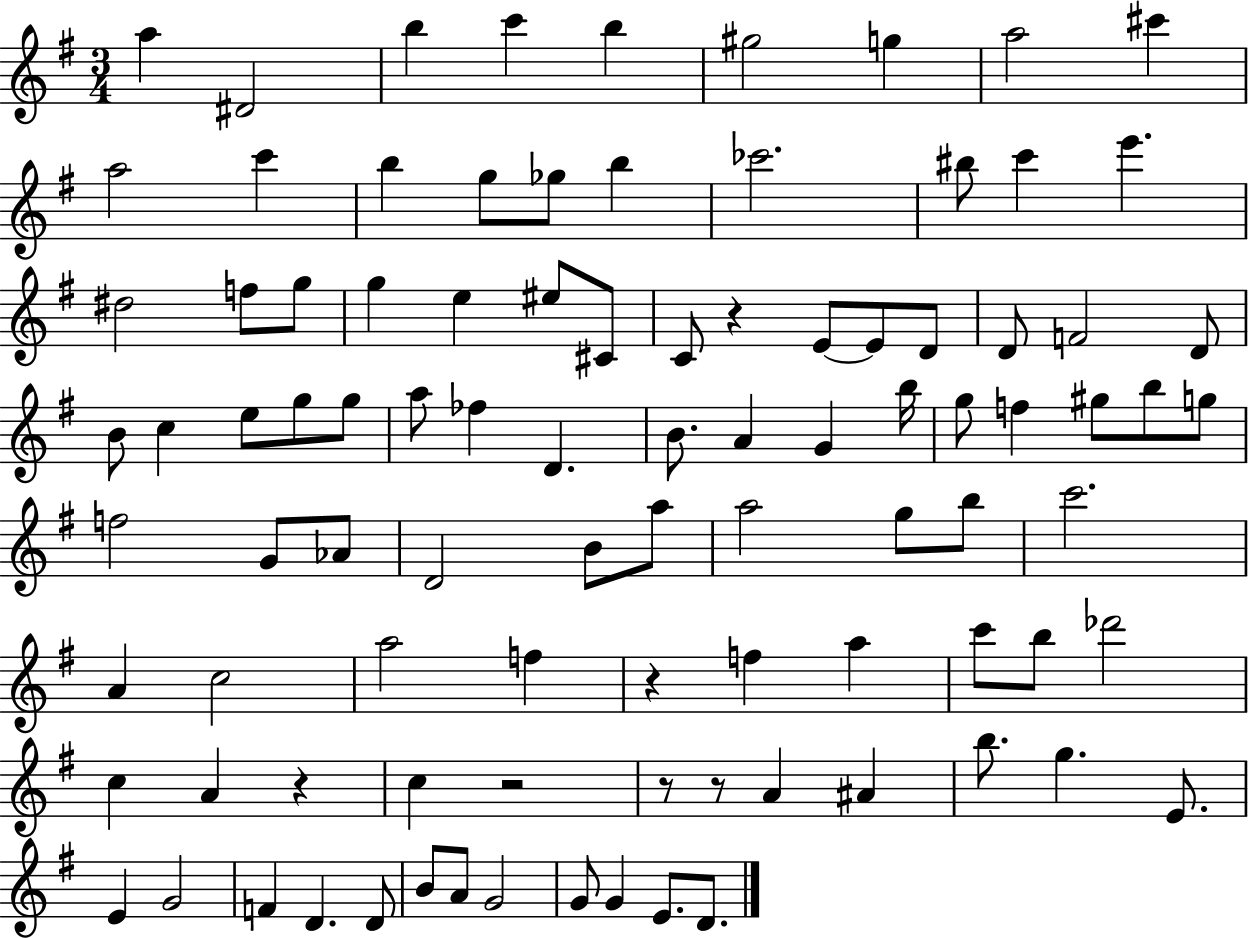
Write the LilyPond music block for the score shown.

{
  \clef treble
  \numericTimeSignature
  \time 3/4
  \key g \major
  a''4 dis'2 | b''4 c'''4 b''4 | gis''2 g''4 | a''2 cis'''4 | \break a''2 c'''4 | b''4 g''8 ges''8 b''4 | ces'''2. | bis''8 c'''4 e'''4. | \break dis''2 f''8 g''8 | g''4 e''4 eis''8 cis'8 | c'8 r4 e'8~ e'8 d'8 | d'8 f'2 d'8 | \break b'8 c''4 e''8 g''8 g''8 | a''8 fes''4 d'4. | b'8. a'4 g'4 b''16 | g''8 f''4 gis''8 b''8 g''8 | \break f''2 g'8 aes'8 | d'2 b'8 a''8 | a''2 g''8 b''8 | c'''2. | \break a'4 c''2 | a''2 f''4 | r4 f''4 a''4 | c'''8 b''8 des'''2 | \break c''4 a'4 r4 | c''4 r2 | r8 r8 a'4 ais'4 | b''8. g''4. e'8. | \break e'4 g'2 | f'4 d'4. d'8 | b'8 a'8 g'2 | g'8 g'4 e'8. d'8. | \break \bar "|."
}